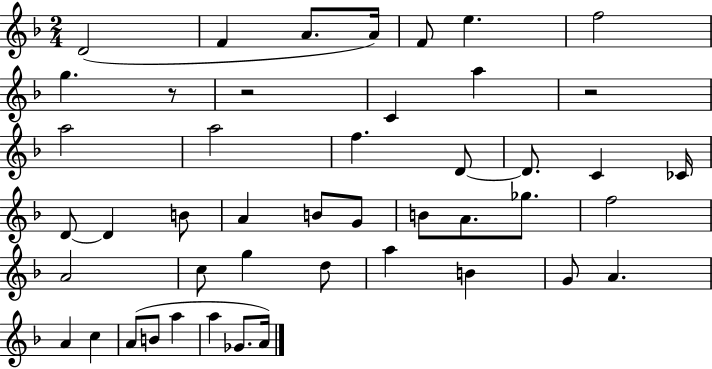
D4/h F4/q A4/e. A4/s F4/e E5/q. F5/h G5/q. R/e R/h C4/q A5/q R/h A5/h A5/h F5/q. D4/e D4/e. C4/q Cb4/s D4/e D4/q B4/e A4/q B4/e G4/e B4/e A4/e. Gb5/e. F5/h A4/h C5/e G5/q D5/e A5/q B4/q G4/e A4/q. A4/q C5/q A4/e B4/e A5/q A5/q Gb4/e. A4/s